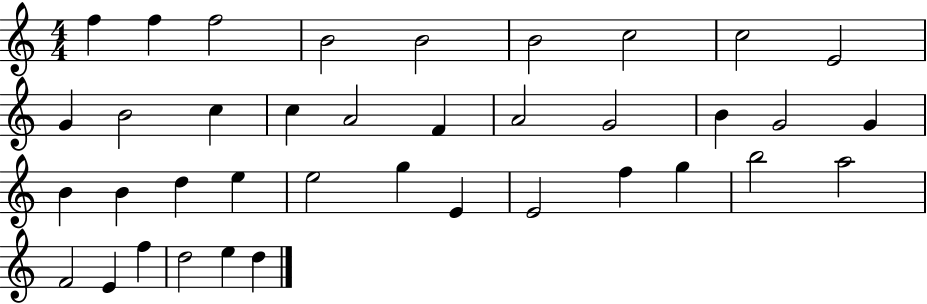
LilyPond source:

{
  \clef treble
  \numericTimeSignature
  \time 4/4
  \key c \major
  f''4 f''4 f''2 | b'2 b'2 | b'2 c''2 | c''2 e'2 | \break g'4 b'2 c''4 | c''4 a'2 f'4 | a'2 g'2 | b'4 g'2 g'4 | \break b'4 b'4 d''4 e''4 | e''2 g''4 e'4 | e'2 f''4 g''4 | b''2 a''2 | \break f'2 e'4 f''4 | d''2 e''4 d''4 | \bar "|."
}